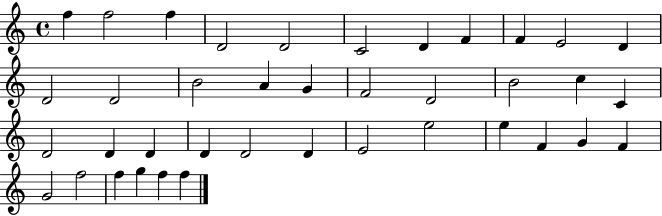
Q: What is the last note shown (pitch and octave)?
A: F5